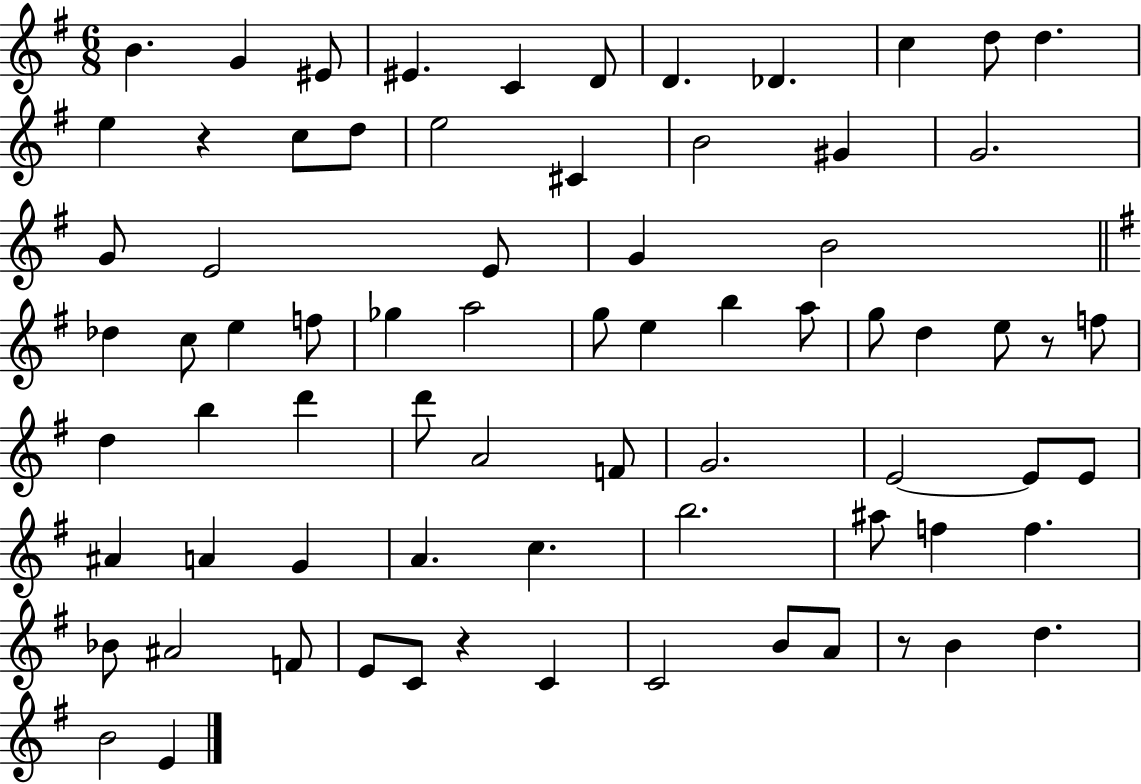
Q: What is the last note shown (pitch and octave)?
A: E4